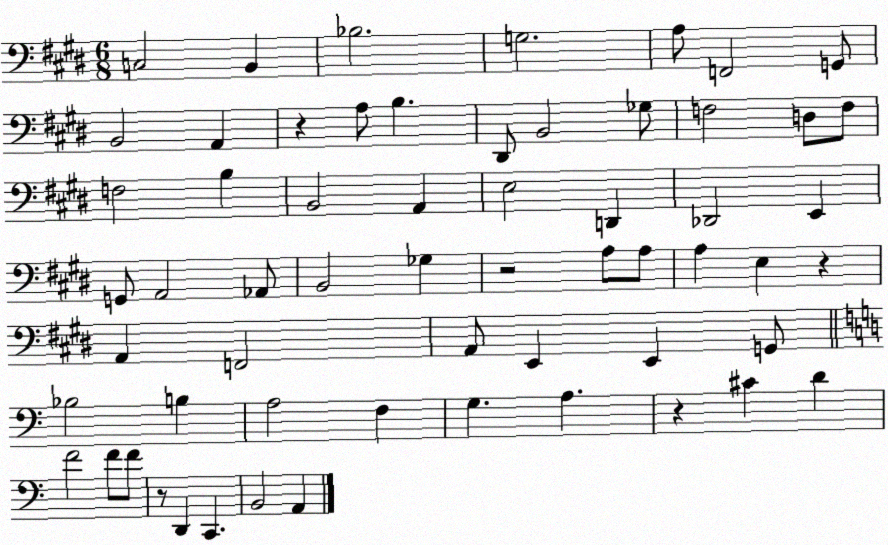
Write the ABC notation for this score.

X:1
T:
M:6/8
L:1/8
K:E clef=bass
=C,4 B,,2 | _B,6 | =G,6 | A, =F,,4 =G,, |
B,,4 A,,2 | z2 A, B,3 | D,, B,,4 _G, | =F,4 =D, =F, |
=F,4 B,2 | B,,4 A,,2 | E,4 =D,,2 | _D,,4 E,,2 |
=G,, A,,4 _A,, | B,,4 _G,2 | z4 A, A, | A,2 E,2 z2 |
A,,2 =F,,4 | A,, E,,2 E,,2 =G,, ||
K:C clef=bass
_B,4 =B,2 | A,4 F,2 | G,3 A,3 | z2 ^C2 D2 |
F4 F F | z D,,2 C,,3 | B,,4 A,,2 |]